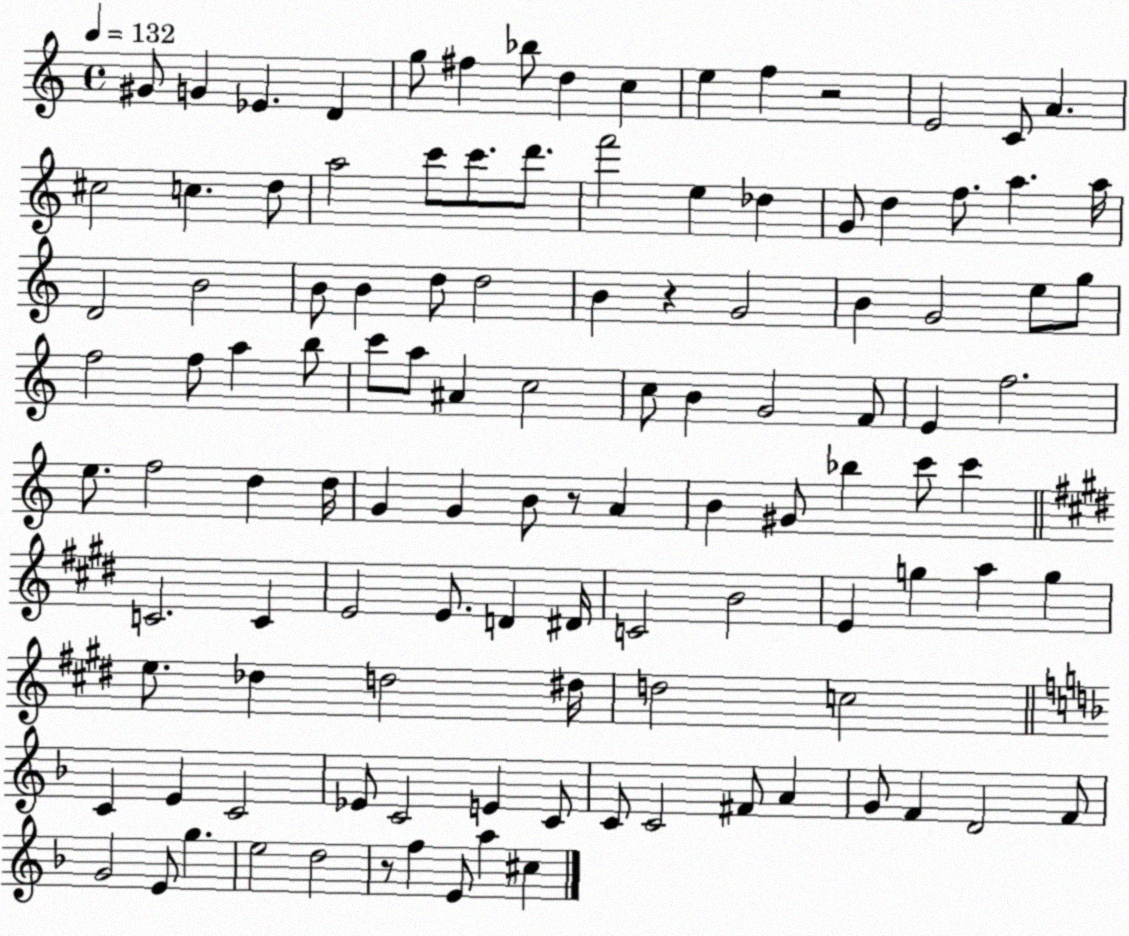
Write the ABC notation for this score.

X:1
T:
M:C
L:1/8
Q:1/4=132
K:C
^G =G2 _E3 D2 | g ^f2 _b d2 c2 | e2 f2 z4 | E4 C A3 |
^c4 =c3 d | a4 c' c'3/2 d'3/2 | f'4 e2 _d2 | G d2 f3/2 a3 a/2 |
D4 B4 | B B2 d d4 | B2 z2 G4 | B2 G4 e g |
f4 f a2 b | c' a ^A2 c4 | c B2 G4 F | E2 f6 |
e3/2 f4 d2 d/2 | G2 G2 B z A2 | B2 ^G _b2 c' c'2 ||
K:E
=C6 =C2 | E4 E3/2 =D2 ^D/2 | =C4 B4 | E2 =g2 a2 =g2 |
e3/2 _d2 =d4 ^d/2 | =d4 =c4 ||
K:F
C2 E2 C4 | _E C4 =E2 C | C C4 ^F A2 | G F2 D4 F |
G4 E g3 | e4 d4 | z f2 E a2 ^c2 |]